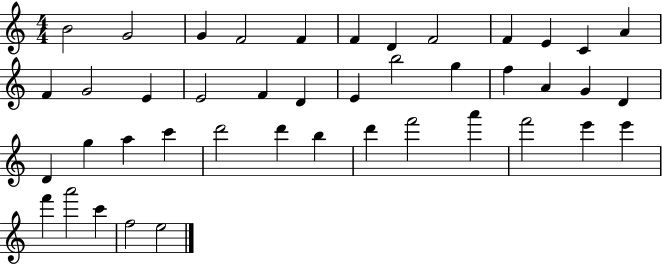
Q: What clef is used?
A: treble